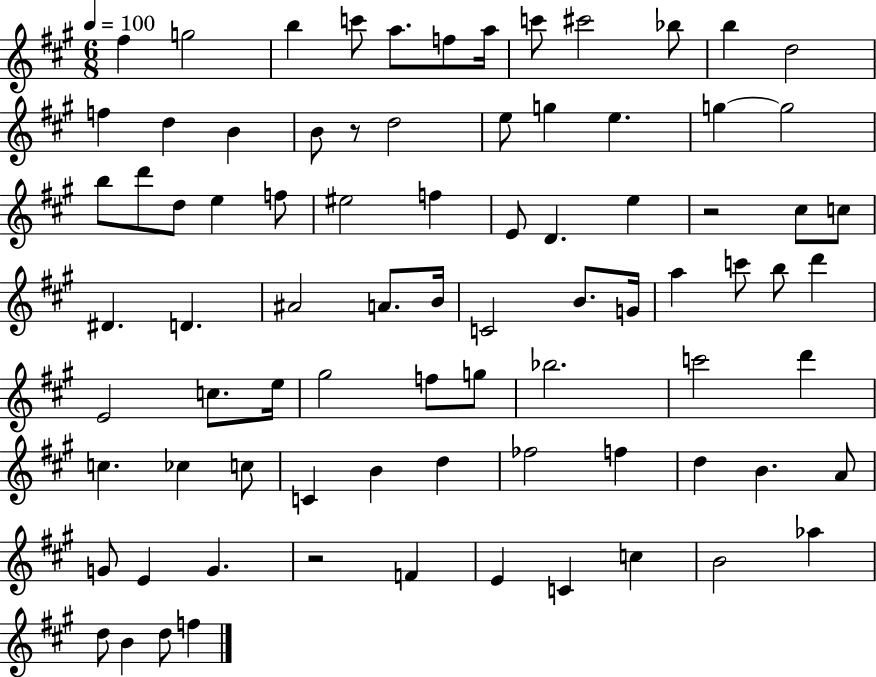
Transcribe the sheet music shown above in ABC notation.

X:1
T:
M:6/8
L:1/8
Q:1/4=100
K:A
f2 =g4 | b2 =c' a3/2 =f a/2 | =c' ^c'4 _b | b2 d4 |
=f2 d2 B2 | B z d4 | e =g2 e3 | =g2- =g4 |
b d' d e2 =f | ^e4 =f2 | E D3 e2 | z4 c =c |
^D3 =D3 | ^A4 =A3/2 B/2 | =C4 B3/2 =G/2 | a2 =c' b d'2 |
E4 =c3/2 e/2 | g4 =f =g | _b6 | =c'4 d'2 |
=c3 _c2 =c | =C2 B2 d2 | _f4 =f2 | d2 B3 A |
=G E2 =G3 | z4 =F2 | E2 =C2 =c2 | B4 _a2 |
d B2 d =f2 |]